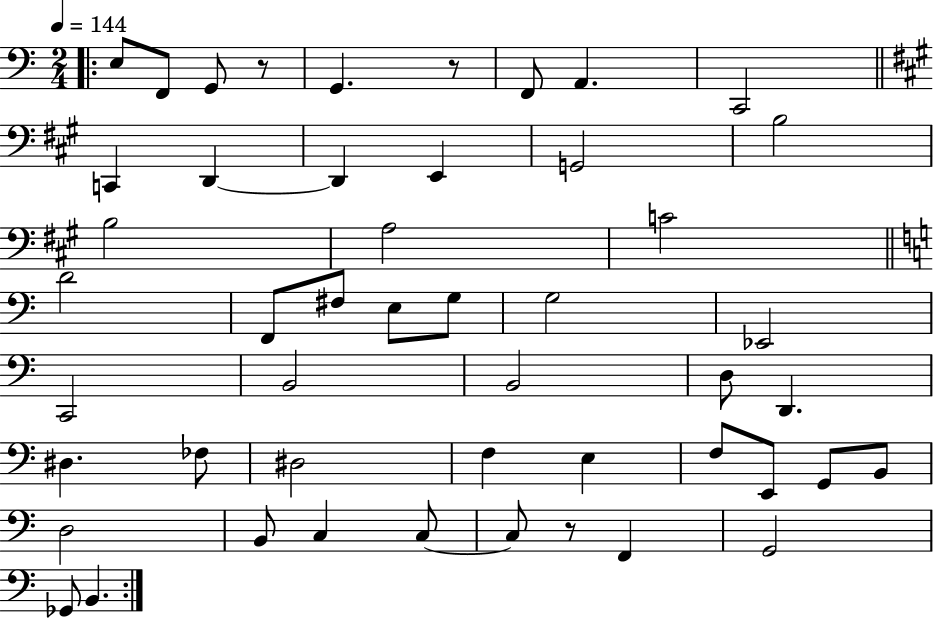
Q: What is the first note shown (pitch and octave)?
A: E3